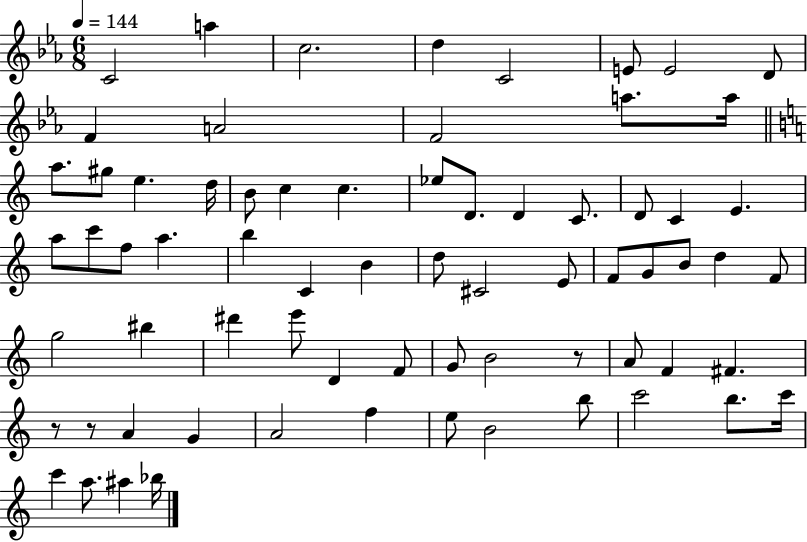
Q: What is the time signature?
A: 6/8